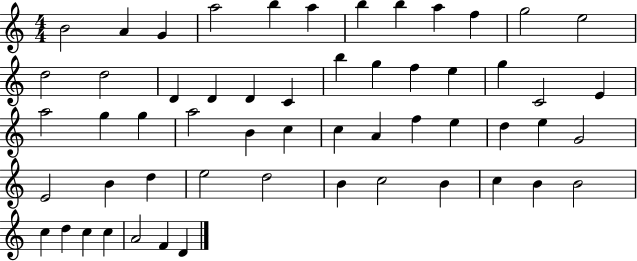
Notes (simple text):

B4/h A4/q G4/q A5/h B5/q A5/q B5/q B5/q A5/q F5/q G5/h E5/h D5/h D5/h D4/q D4/q D4/q C4/q B5/q G5/q F5/q E5/q G5/q C4/h E4/q A5/h G5/q G5/q A5/h B4/q C5/q C5/q A4/q F5/q E5/q D5/q E5/q G4/h E4/h B4/q D5/q E5/h D5/h B4/q C5/h B4/q C5/q B4/q B4/h C5/q D5/q C5/q C5/q A4/h F4/q D4/q